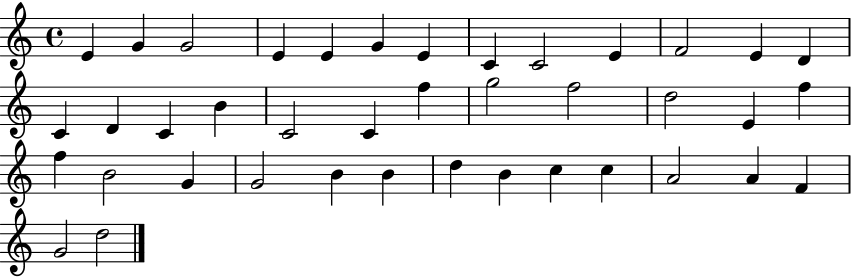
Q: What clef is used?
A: treble